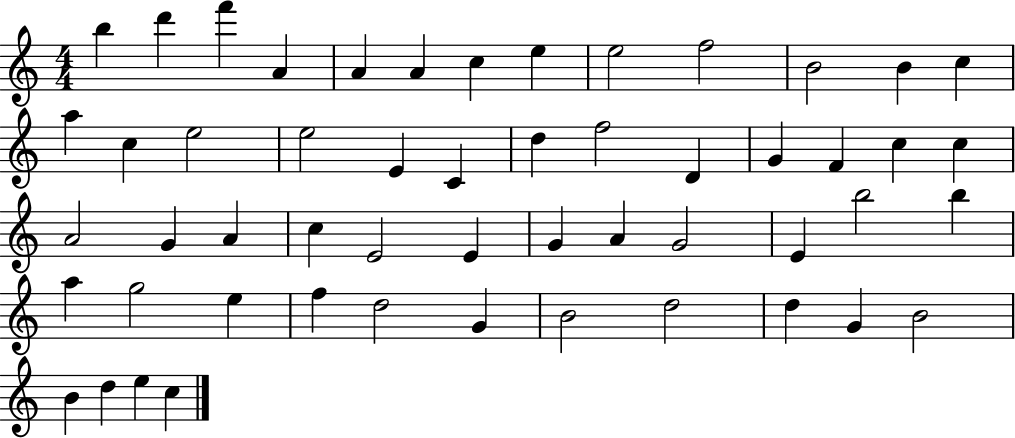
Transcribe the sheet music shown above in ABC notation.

X:1
T:
M:4/4
L:1/8
K:C
b2 d'2 f'2 A2 | A2 A2 c2 e2 | e4 f4 | B4 B2 c2 |
a2 c2 e4 | e4 E2 C2 | d2 f4 D2 | G2 F2 c2 c2 |
A4 G2 A2 | c2 E4 E2 | G2 A2 G4 | E2 b4 b2 |
a2 g4 e2 | f2 d4 G2 | B4 d4 | d2 G2 B4 |
B2 d2 e2 c2 |]